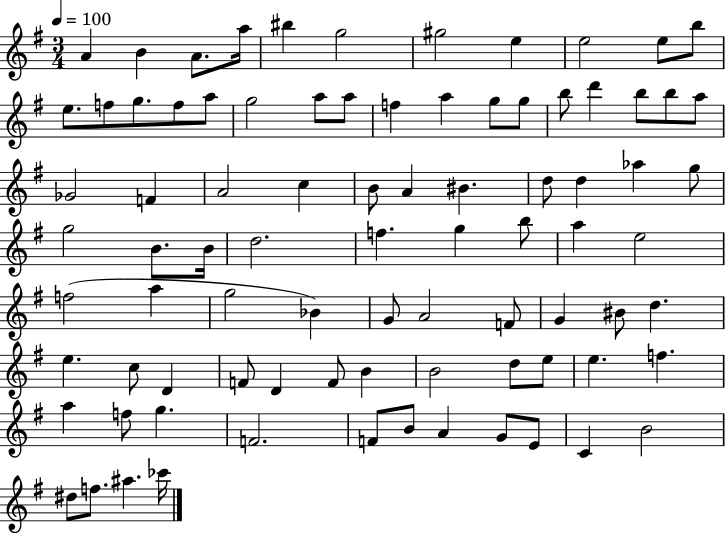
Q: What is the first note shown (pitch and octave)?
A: A4